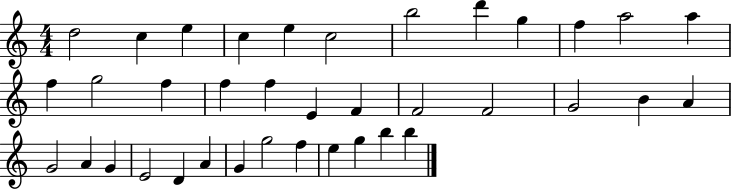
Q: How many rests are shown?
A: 0